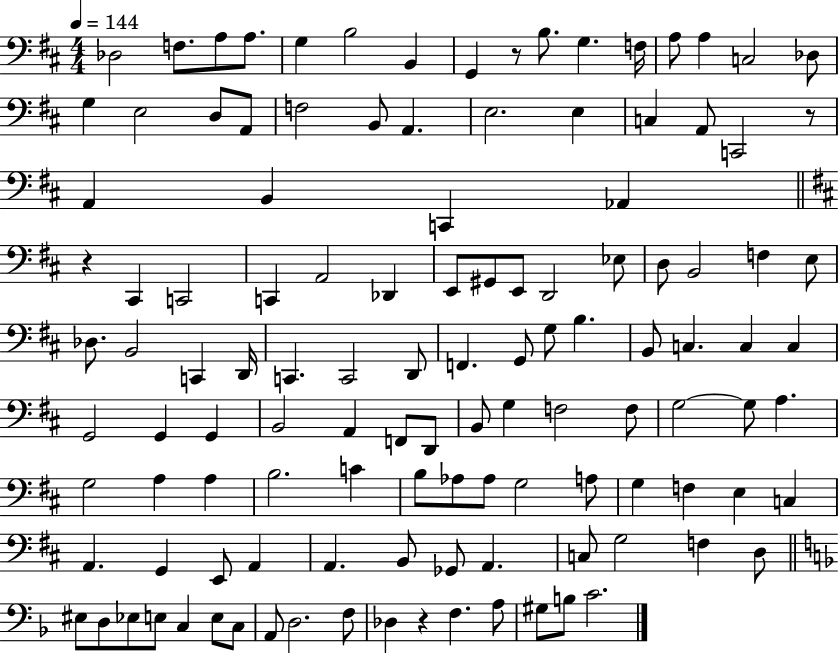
X:1
T:
M:4/4
L:1/8
Q:1/4=144
K:D clef=bass
_D,4 =F,3/2 A, A,3/2 | G,2 B,4 B,,2 | G,,2 z B,3/2 G,3 =F,/2 | A, A,2 =C,4 _D, |
G,2 E,4 D, A,, | =F,4 B,, A,,3 | E,6 E,2 | =C,2 A,, =C,,4 z |
A,,2 B,,2 =C,,2 _A,,2 ||
K:Bm clef=bass
z2 C,,2 =C,,4 | =C,,2 A,,4 _D,,2 | E,, ^G,, E,, D,,4 _E, | D, B,,4 =F,2 E, |
_D,3/2 B,,4 =C,,2 =D,,/2 | =C,,3 =C,,4 D,, | =F,,3 G,, G, B,3 | B,, =C,3 =C,2 =C,2 |
G,,4 G,,2 G,,2 | B,,4 A,,2 =F,, D,, | B,, G,2 =F,4 =F, | G,4- G, A,3 |
G,4 A,2 A,2 | B,6 =C2 | B, _A, _A, G,4 =A, | G,2 =F,2 E,2 =C,2 |
A,,3 G,,2 E,, A,,2 | A,,3 B,, _G,, A,,3 | =C, G,4 =F,2 D, ||
K:F clef=bass
^E, D, _E, =E, C,2 =E, C, | A,, D,6 F, | _D,2 z2 F,3 A, | ^G, =B, C6 |]